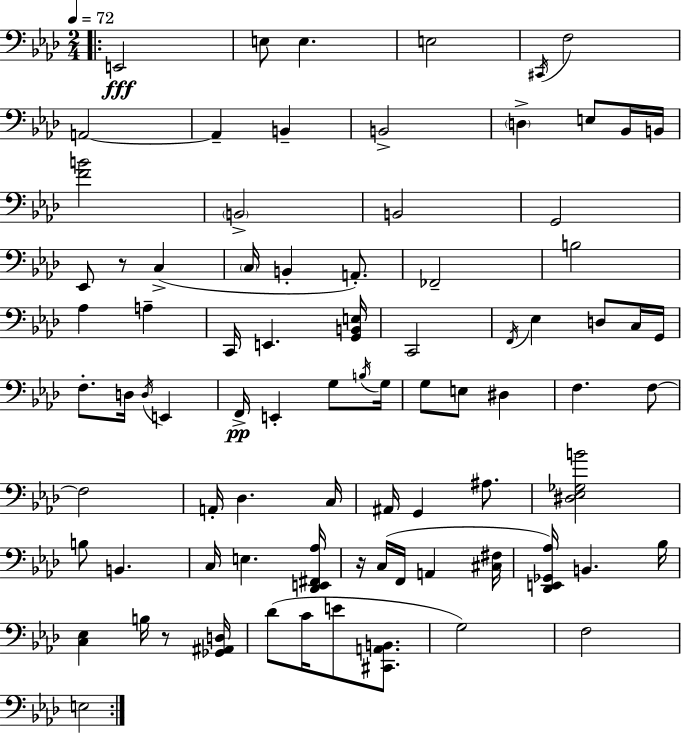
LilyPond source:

{
  \clef bass
  \numericTimeSignature
  \time 2/4
  \key f \minor
  \tempo 4 = 72
  \repeat volta 2 { \bar ".|:" e,2\fff | e8 e4. | e2 | \acciaccatura { cis,16 } f2 | \break a,2~ | a,4-- b,4-- | b,2-> | \parenthesize d4-> e8 bes,16 b,16 | \break <f' b'>2 | \parenthesize b,2-> | b,2 | g,2 | \break ees,8 r8 c4->( | \parenthesize c16 b,4-. a,8.-.) | fes,2-- | b2 | \break aes4 a4-- | c,16 e,4. <g, b, e>16 | c,2 | \acciaccatura { f,16 } ees4 d8 c16 g,16 | \break f8.-. d16 \acciaccatura { d16 } e,4 | f,16->\pp e,4-. g8 \acciaccatura { b16 } g16 | g8 e8 dis4 | f4. f8~ | \break f2 | a,16-. des4. c16 | ais,16 g,4 ais8. | <dis ees ges b'>2 | \break b8 b,4. | c16 e4. <des, e, fis, aes>16 | r16 c16( f,16 a,4 <cis fis>16 | <des, e, ges, aes>16) b,4. bes16 | \break <c ees>4 b16 r8 <ges, ais, d>16 | des'8( c'16 e'8 <cis, a, b,>8. | g2) | f2 | \break e2 | }
}